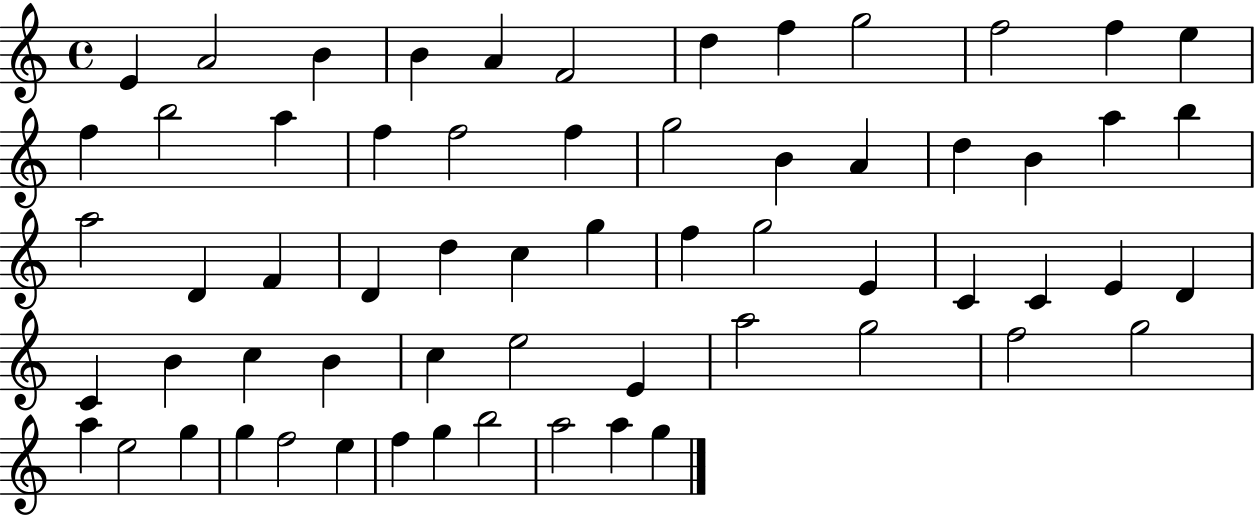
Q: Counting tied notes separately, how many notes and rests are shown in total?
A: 62